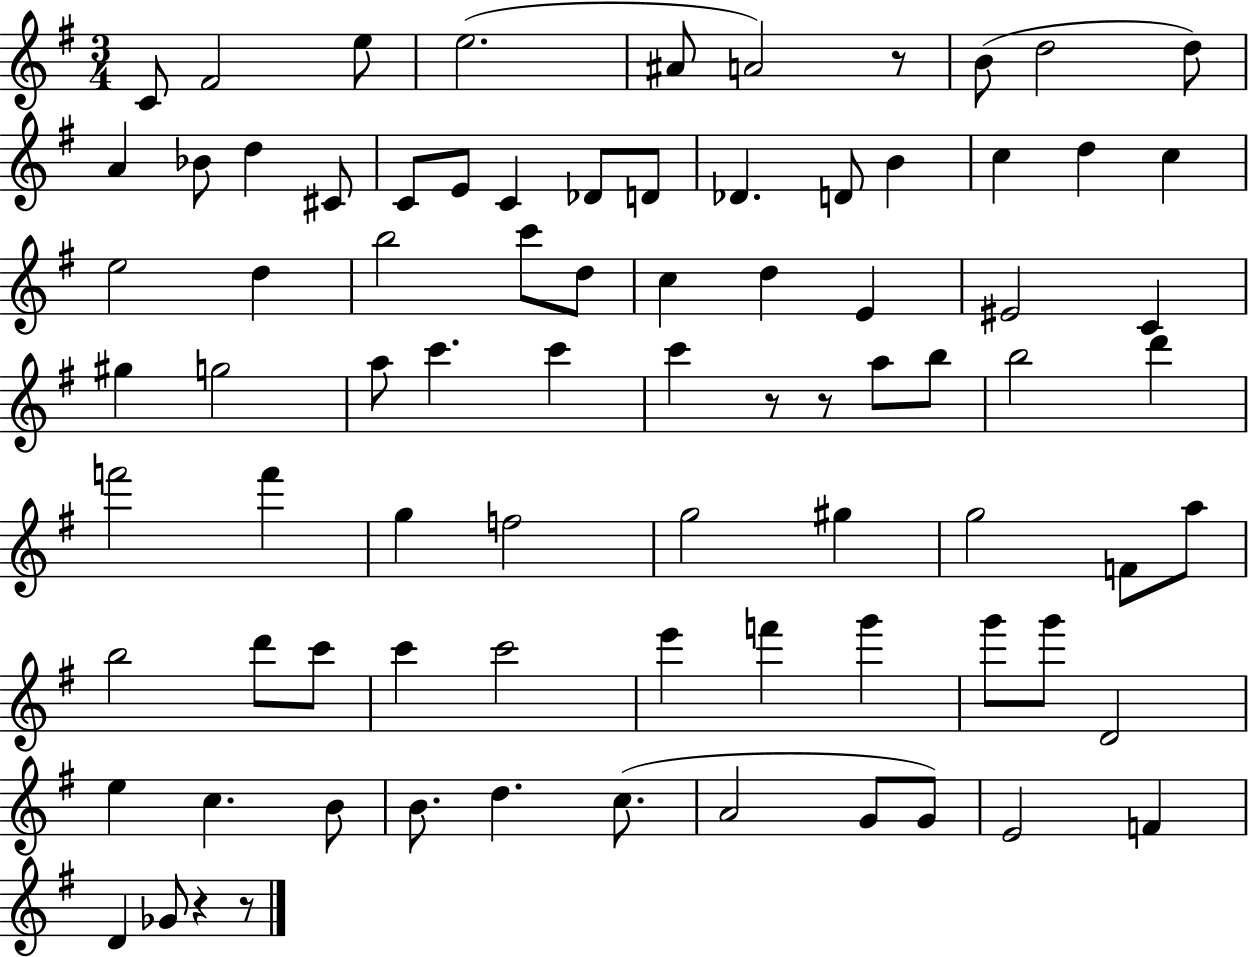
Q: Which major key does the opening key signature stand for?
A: G major